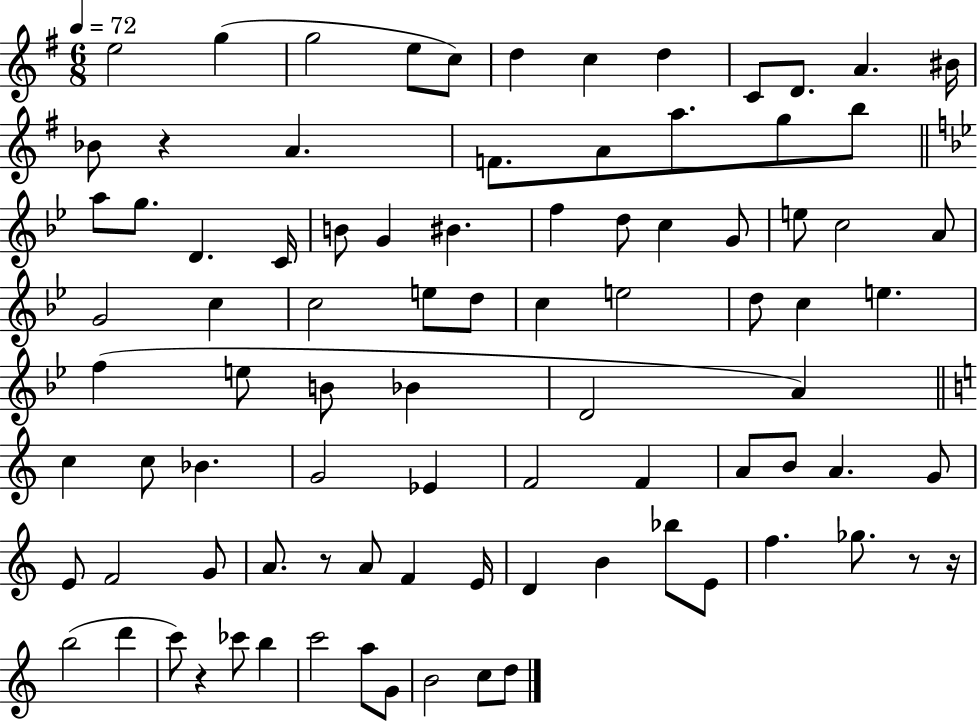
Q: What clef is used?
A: treble